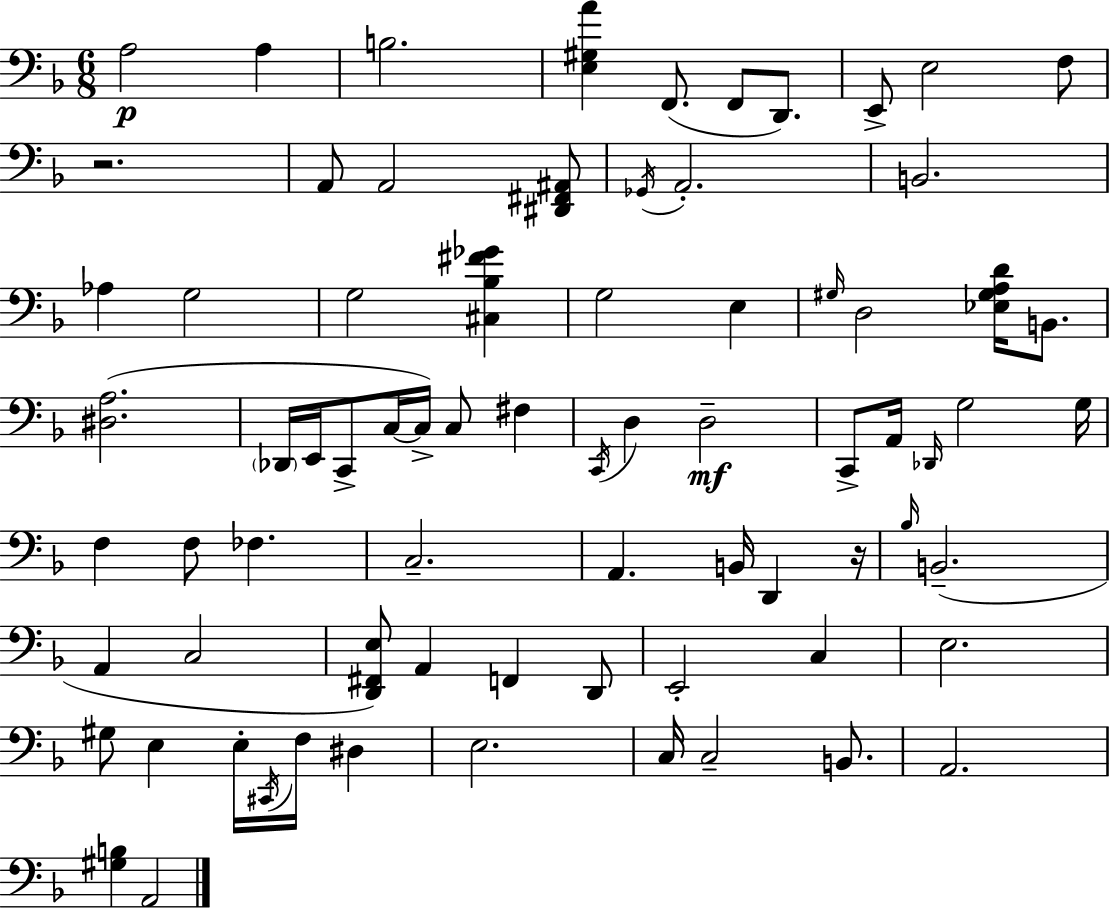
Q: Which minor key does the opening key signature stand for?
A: D minor